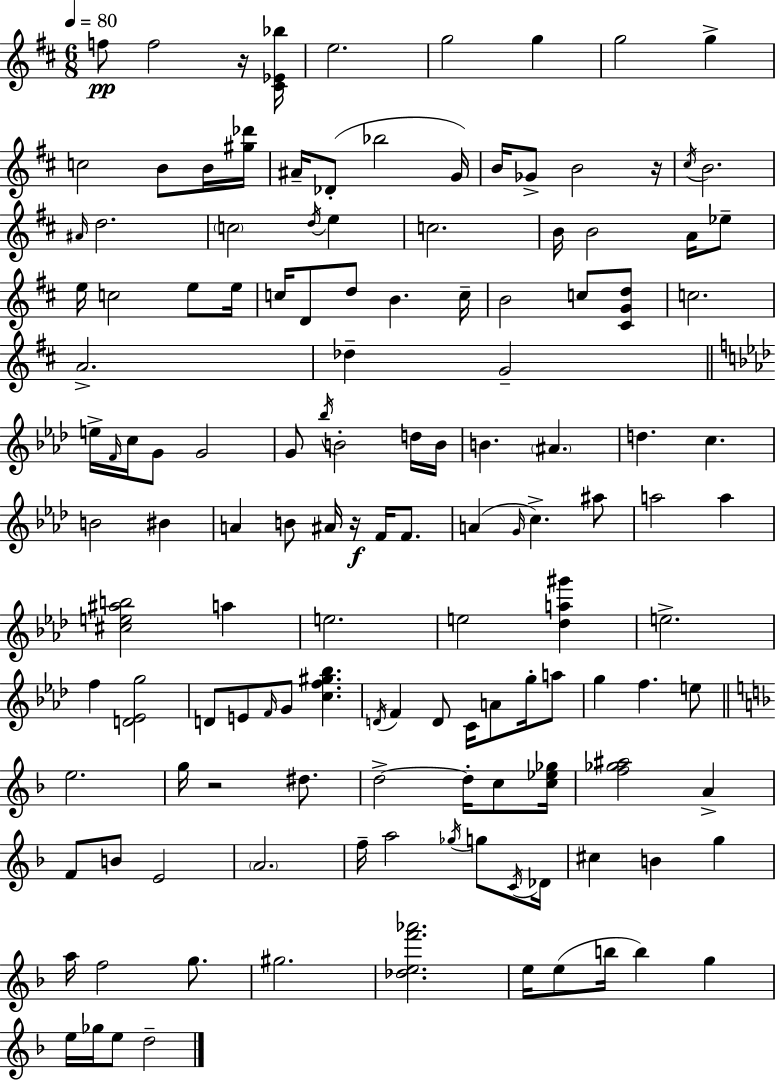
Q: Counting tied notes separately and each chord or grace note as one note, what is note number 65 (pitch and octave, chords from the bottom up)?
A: B4